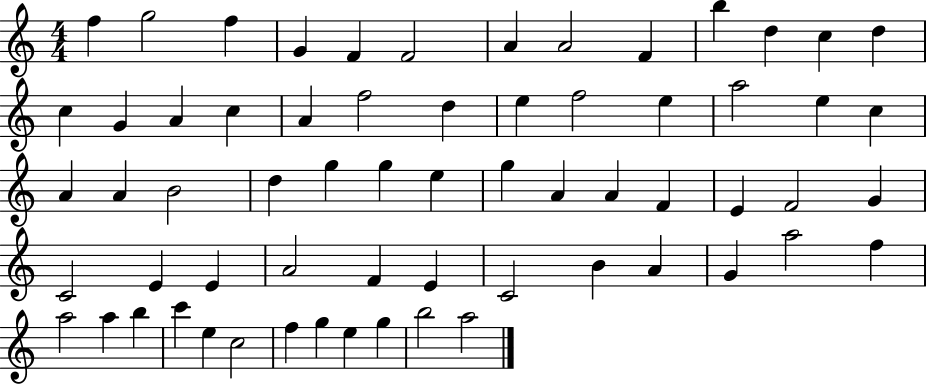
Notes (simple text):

F5/q G5/h F5/q G4/q F4/q F4/h A4/q A4/h F4/q B5/q D5/q C5/q D5/q C5/q G4/q A4/q C5/q A4/q F5/h D5/q E5/q F5/h E5/q A5/h E5/q C5/q A4/q A4/q B4/h D5/q G5/q G5/q E5/q G5/q A4/q A4/q F4/q E4/q F4/h G4/q C4/h E4/q E4/q A4/h F4/q E4/q C4/h B4/q A4/q G4/q A5/h F5/q A5/h A5/q B5/q C6/q E5/q C5/h F5/q G5/q E5/q G5/q B5/h A5/h